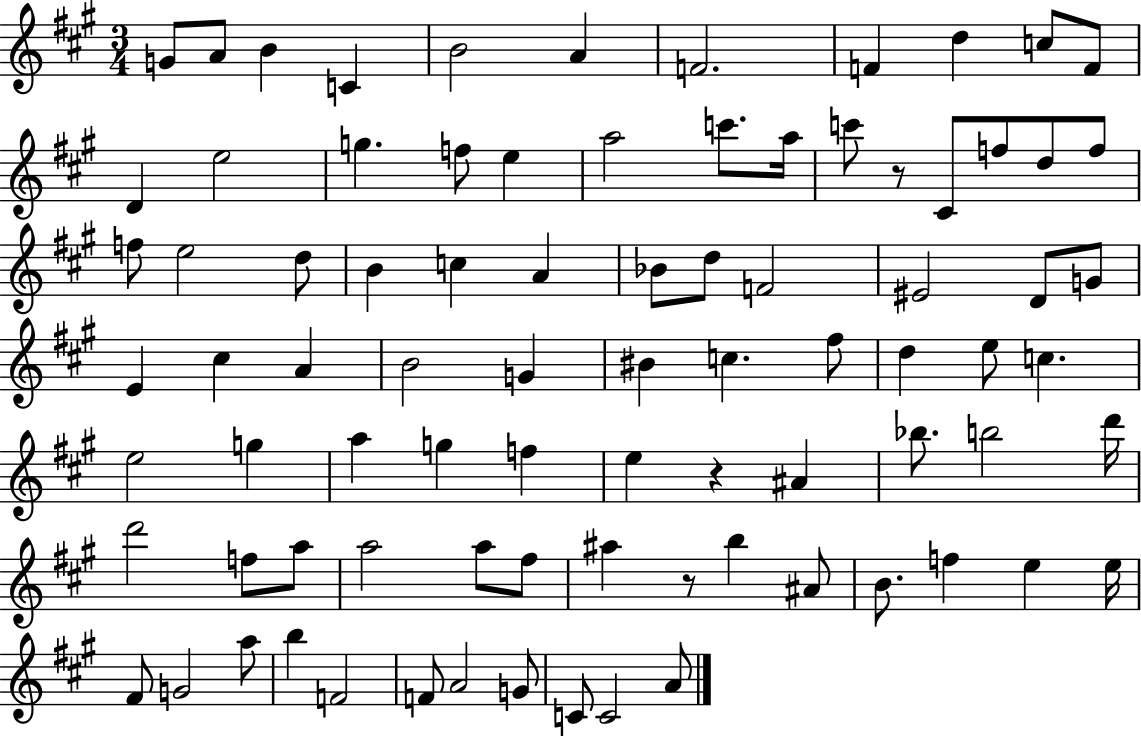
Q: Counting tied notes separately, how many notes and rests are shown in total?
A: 84